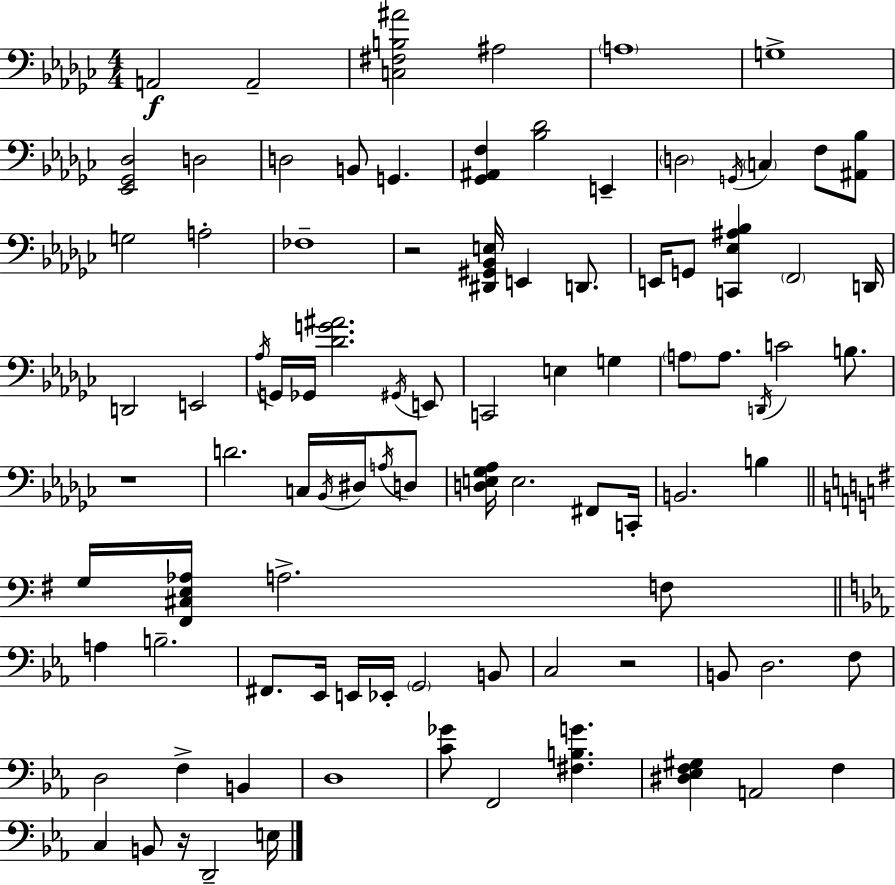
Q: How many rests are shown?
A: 4